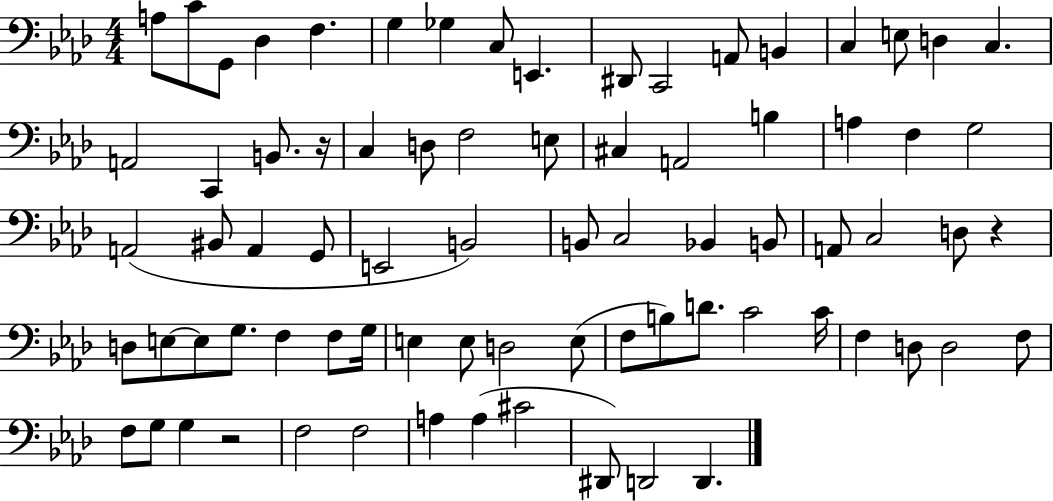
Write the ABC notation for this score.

X:1
T:
M:4/4
L:1/8
K:Ab clef=bass
=A, C G,, D,2 F,3 | G,2 _G,2 C, =E,,3 | ^D,, C,,4 =A,, =B,,2 | C,2 =E, =D,2 C,3 |
=A,,4 C,,2 =B,,3/2 z/2 | C,2 =D, F,4 =E, | ^C,2 =A,,4 =B,2 | =A,2 F,2 G,4 |
(=A,,4 ^B,, =A,,2 G,, | =E,,4 =B,,4) | =B,, C,4 _B,,2 =B,, | =A,, C,4 =D, z2 |
=D, =E,- =E, G,3/2 F,2 F, G,/2 | =E,2 =E, =D,4 (=E, | F, =B,) =D3/2 C4 C/2 | F,2 =D, =D,4 F, |
F, G, G,2 z4 | F,4 F,4 | =A,2 (=A,2 ^C4 | ^D,,) =D,,4 =D,,3 |]